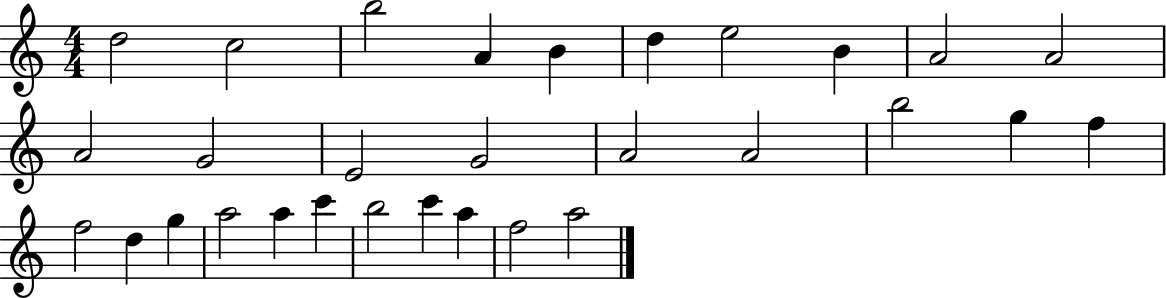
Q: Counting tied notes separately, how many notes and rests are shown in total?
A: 30